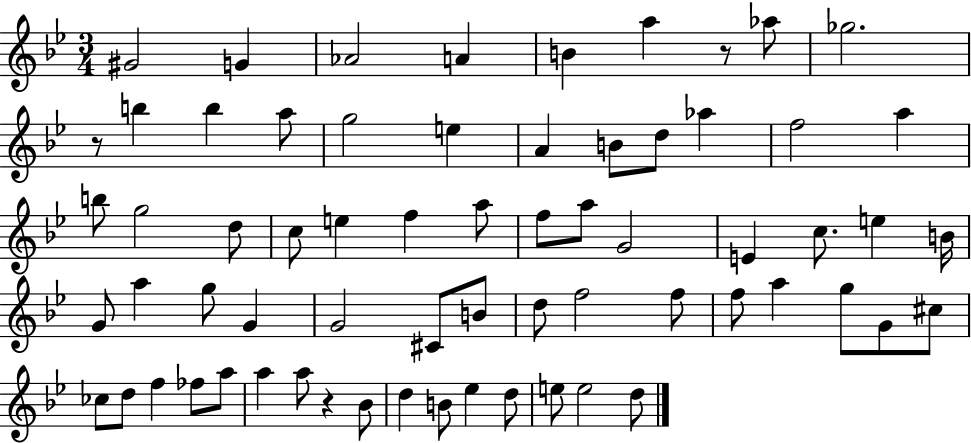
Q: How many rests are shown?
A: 3